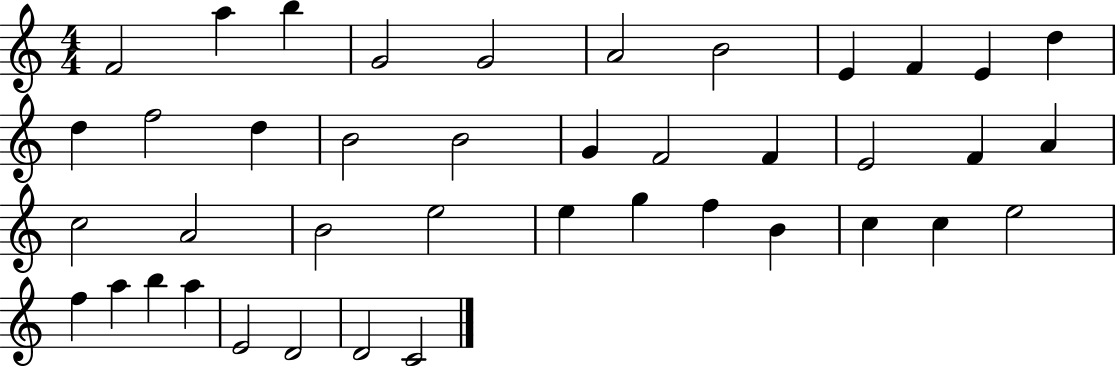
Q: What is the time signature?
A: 4/4